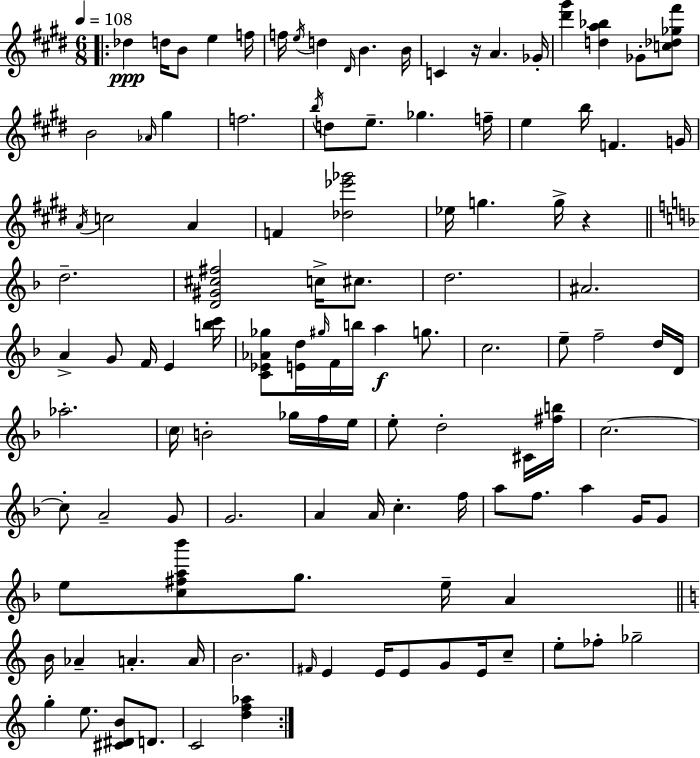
{
  \clef treble
  \numericTimeSignature
  \time 6/8
  \key e \major
  \tempo 4 = 108
  \repeat volta 2 { \bar ".|:" des''4\ppp d''16 b'8 e''4 f''16 | f''16 \acciaccatura { e''16 } d''4 \grace { dis'16 } b'4. b'16 | c'4 r16 a'4. ges'16-. | <dis''' gis'''>4 <d'' a'' bes''>4 ges'8-. <c'' des'' ges'' fis'''>8 | \break b'2 \grace { aes'16 } gis''4 | f''2. | \acciaccatura { b''16 } d''8 e''8.-- ges''4. f''16-- | e''4 b''16 f'4. g'16 | \break \acciaccatura { a'16 } c''2 a'4 | f'4 <des'' ees''' ges'''>2 | ees''16 g''4. g''16-> r4 | \bar "||" \break \key f \major d''2.-- | <d' gis' cis'' fis''>2 c''16-> cis''8. | d''2. | ais'2. | \break a'4-> g'8 f'16 e'4 <b'' c'''>16 | <c' ees' aes' ges''>8 <e' d''>16 \grace { gis''16 } f'16 b''16 a''4\f g''8. | c''2. | e''8-- f''2-- d''16 d'16 | \break aes''2.-. | \parenthesize c''16 b'2-. ges''16 f''16 e''16 | e''8-. d''2-. cis'16 <fis'' b''>16 | c''2.~ | \break c''8-. a'2-- g'8 | g'2. | a'4 a'16 c''4.-. f''16 | a''8 f''8. a''4 g'16 g'8 | \break e''8 <c'' fis'' a'' bes'''>8 g''8. e''16-- a'4 | \bar "||" \break \key c \major b'16 aes'4-- a'4.-. a'16 | b'2. | \grace { fis'16 } e'4 e'16 e'8 g'8 e'16 c''8-- | e''8-. fes''8-. ges''2-- | \break g''4-. e''8. <cis' dis' b'>8 d'8. | c'2 <d'' f'' aes''>4 | }
}